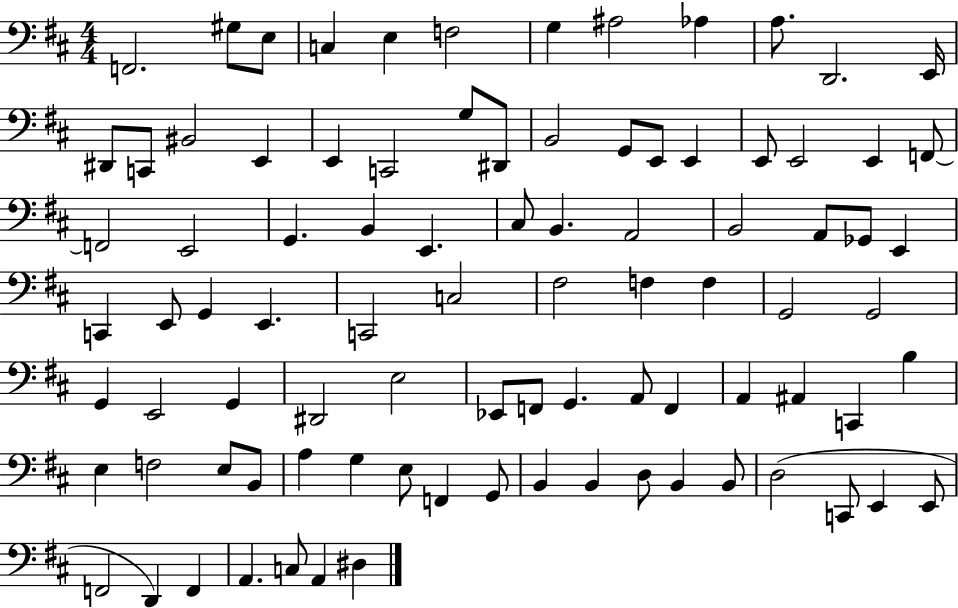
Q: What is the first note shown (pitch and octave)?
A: F2